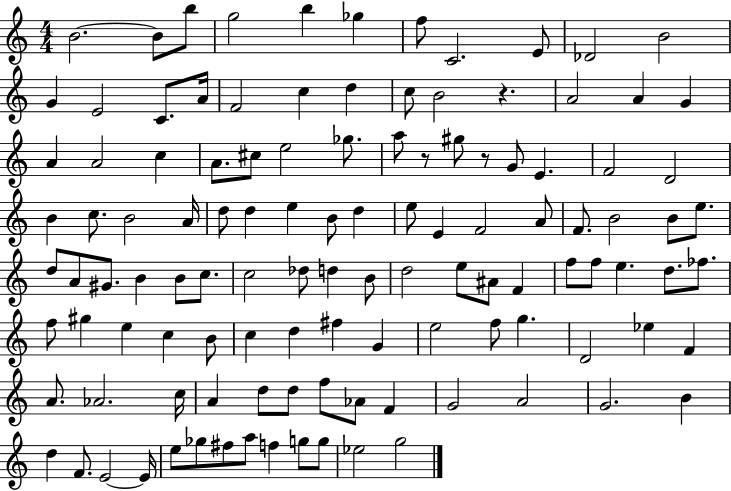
X:1
T:
M:4/4
L:1/8
K:C
B6- B b | g4 b2 _g2 | f C6 E | _D4 B4 |
G2 E4 C3/2 A/2 | F4 c2 d2 | c B4 z3 | A4 A2 G2 |
A2 A4 c2 | A3/2 ^c e4 _g3/2 | a z ^g z =G E3 | F4 D4 |
B2 c3/2 B4 A/2 | d d2 e2 B d2 | e E2 F4 A | F3/2 B4 B e3/2 |
d A ^G3/2 B2 B c3/2 | c4 _d =d2 B | d4 e ^A F2 | f f e3 d3/2 _f3/2 |
f ^g2 e2 c2 B | c2 d2 ^f2 G2 | e4 f g3 | D4 _e2 F2 |
A3/2 _A6 c/2 | A2 d d f _A F2 | G4 A4 | G6 B2 |
d2 F3/2 E4- E/2 | e _g ^f a =f2 =g =g | _e4 g4 |]